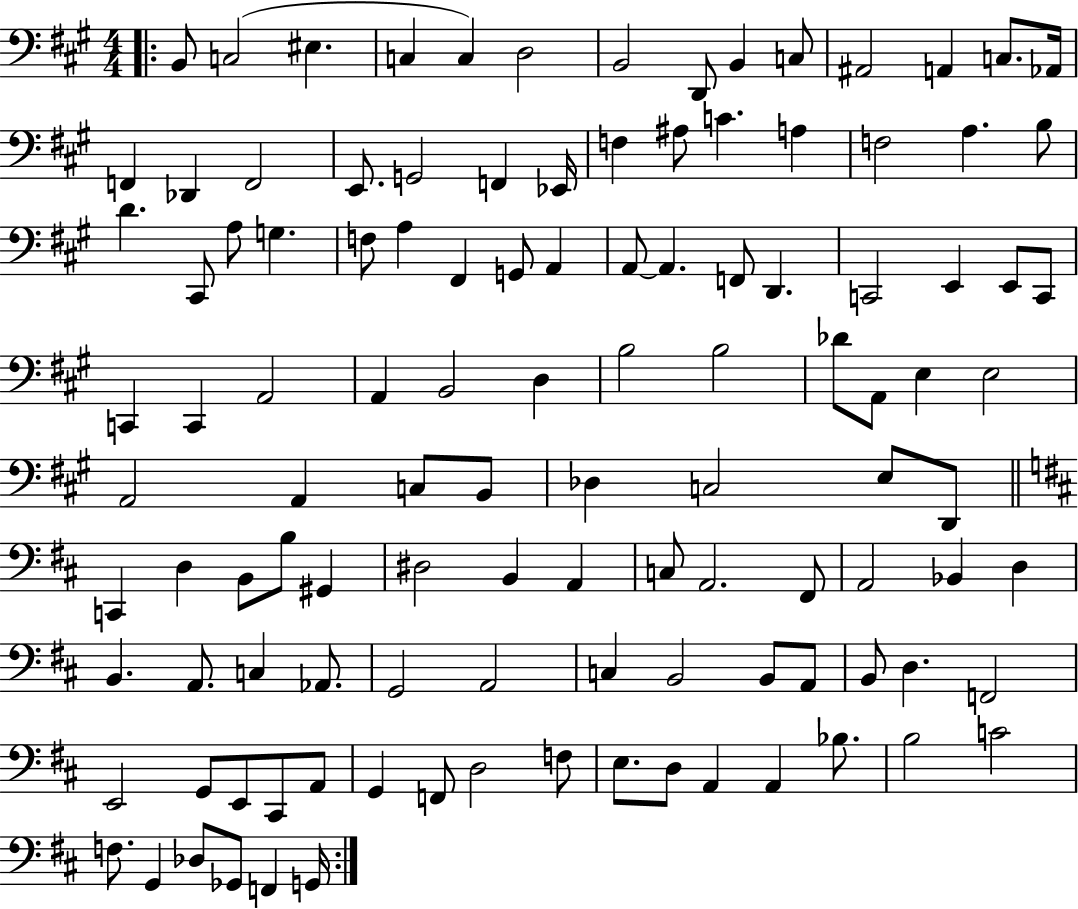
B2/e C3/h E#3/q. C3/q C3/q D3/h B2/h D2/e B2/q C3/e A#2/h A2/q C3/e. Ab2/s F2/q Db2/q F2/h E2/e. G2/h F2/q Eb2/s F3/q A#3/e C4/q. A3/q F3/h A3/q. B3/e D4/q. C#2/e A3/e G3/q. F3/e A3/q F#2/q G2/e A2/q A2/e A2/q. F2/e D2/q. C2/h E2/q E2/e C2/e C2/q C2/q A2/h A2/q B2/h D3/q B3/h B3/h Db4/e A2/e E3/q E3/h A2/h A2/q C3/e B2/e Db3/q C3/h E3/e D2/e C2/q D3/q B2/e B3/e G#2/q D#3/h B2/q A2/q C3/e A2/h. F#2/e A2/h Bb2/q D3/q B2/q. A2/e. C3/q Ab2/e. G2/h A2/h C3/q B2/h B2/e A2/e B2/e D3/q. F2/h E2/h G2/e E2/e C#2/e A2/e G2/q F2/e D3/h F3/e E3/e. D3/e A2/q A2/q Bb3/e. B3/h C4/h F3/e. G2/q Db3/e Gb2/e F2/q G2/s